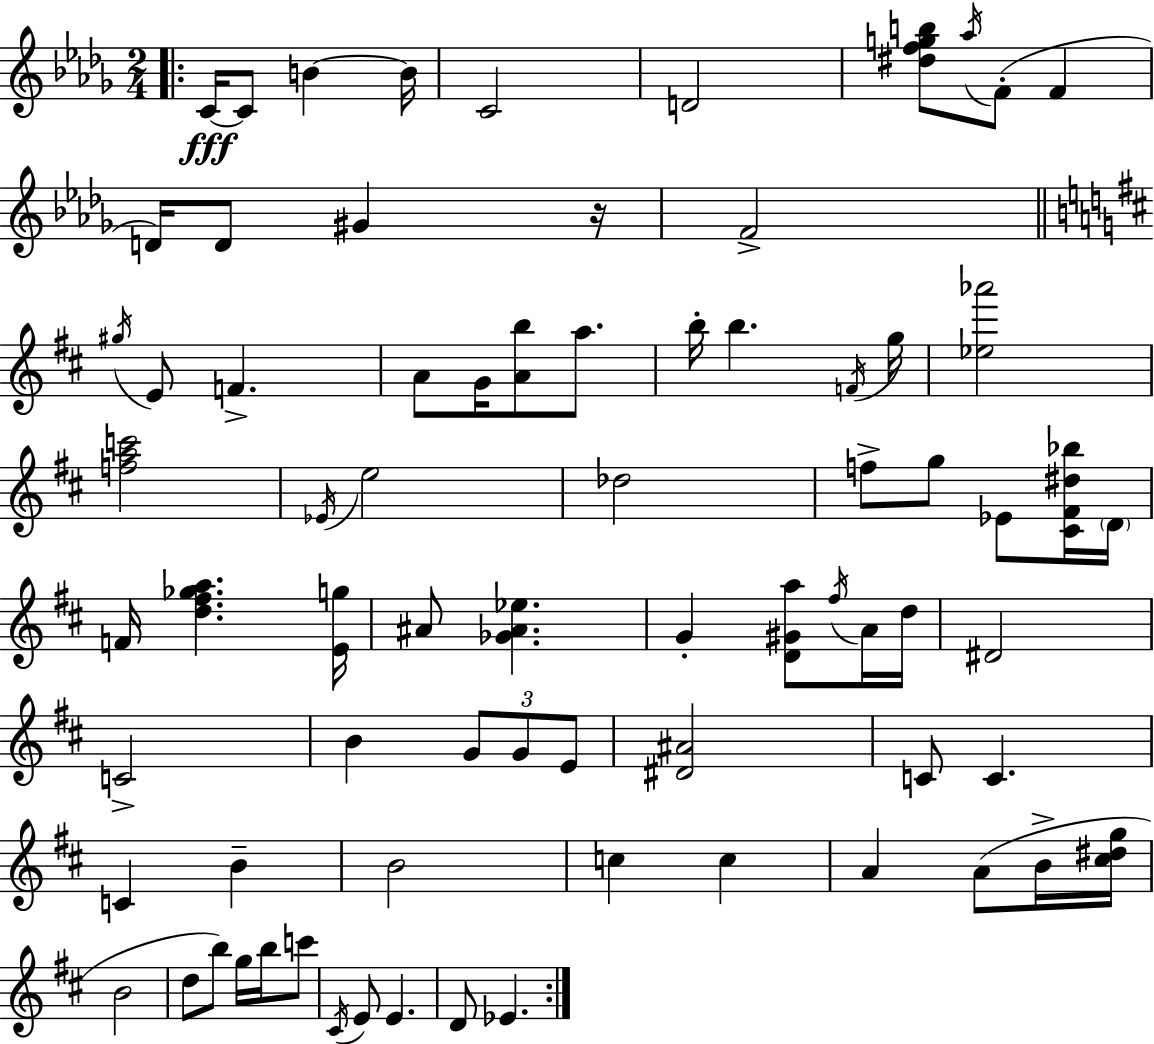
X:1
T:
M:2/4
L:1/8
K:Bbm
|: !fff!C/2- C =B2- =B/2 | C4 | =D4 | [^df=g=b] {/a/2} (.F F2 |
=D/2) =D ^G2 z/2 | !accent!F4 ||
K:D
{/^g/2} E !accent!=F3 | A G/2 [Ab] a3/2 | .b/2 b3 {/=F/2} g/2 | [_e_a']4 |
[=fa=c']4 | {/_E/2} =e4 | _d4 | !accent!=f g _E [C^F^d_b]/2 =D/2 |
=F/2 [d^f_ga]3 [E=g]/2 | ^A [_G^A_e]3 | .G2 [D^Ga] {/f/2} A/2 d/2 | ^D4 |
!accent!=C4 | B2 (3G G E | [^D^A]4 | =C =C3 |
=C2 !tenuto!B2 | B4 | =c2 =c2 | A2 (A !accent!B/2 [c^dg]/2 |
B4 | d b) g/2 b/2 =c' | {/C/2} E E3 | D _E3 :|